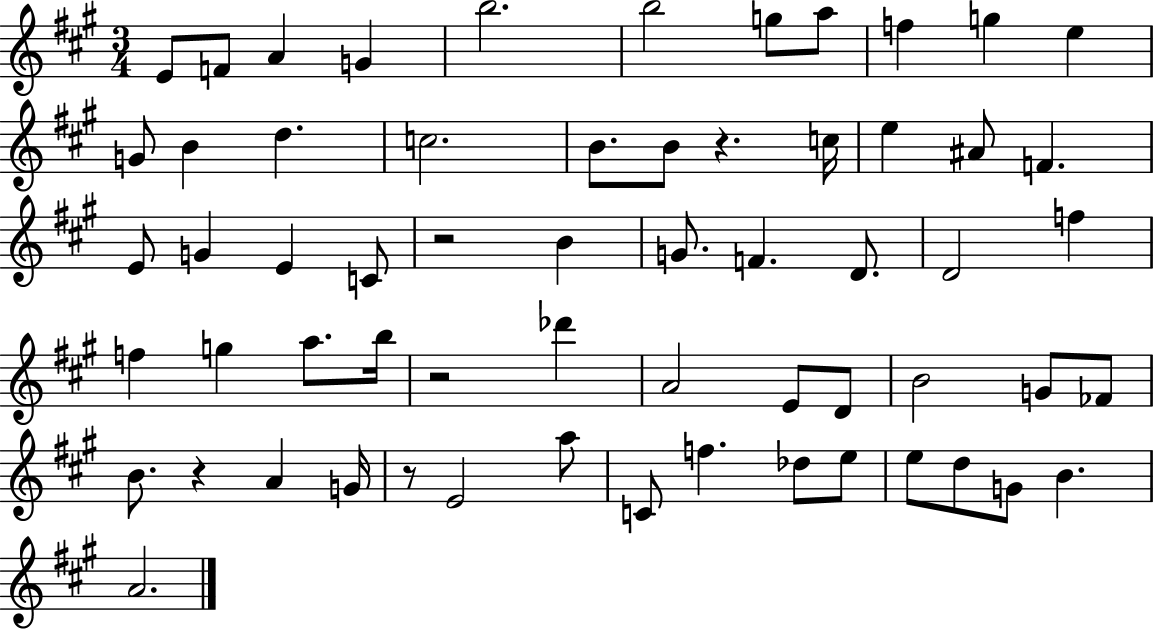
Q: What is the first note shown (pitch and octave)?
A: E4